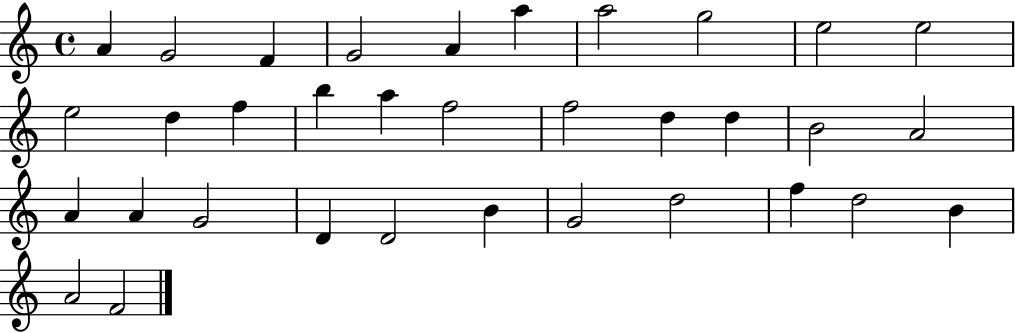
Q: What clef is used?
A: treble